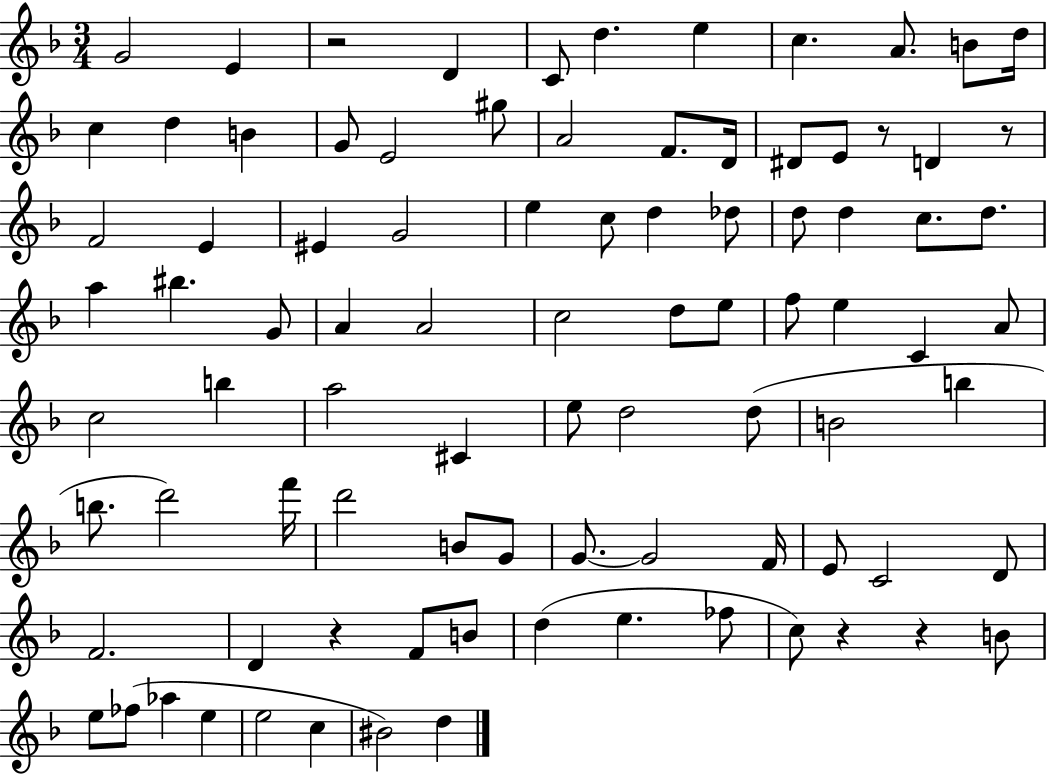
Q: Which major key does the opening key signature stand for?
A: F major